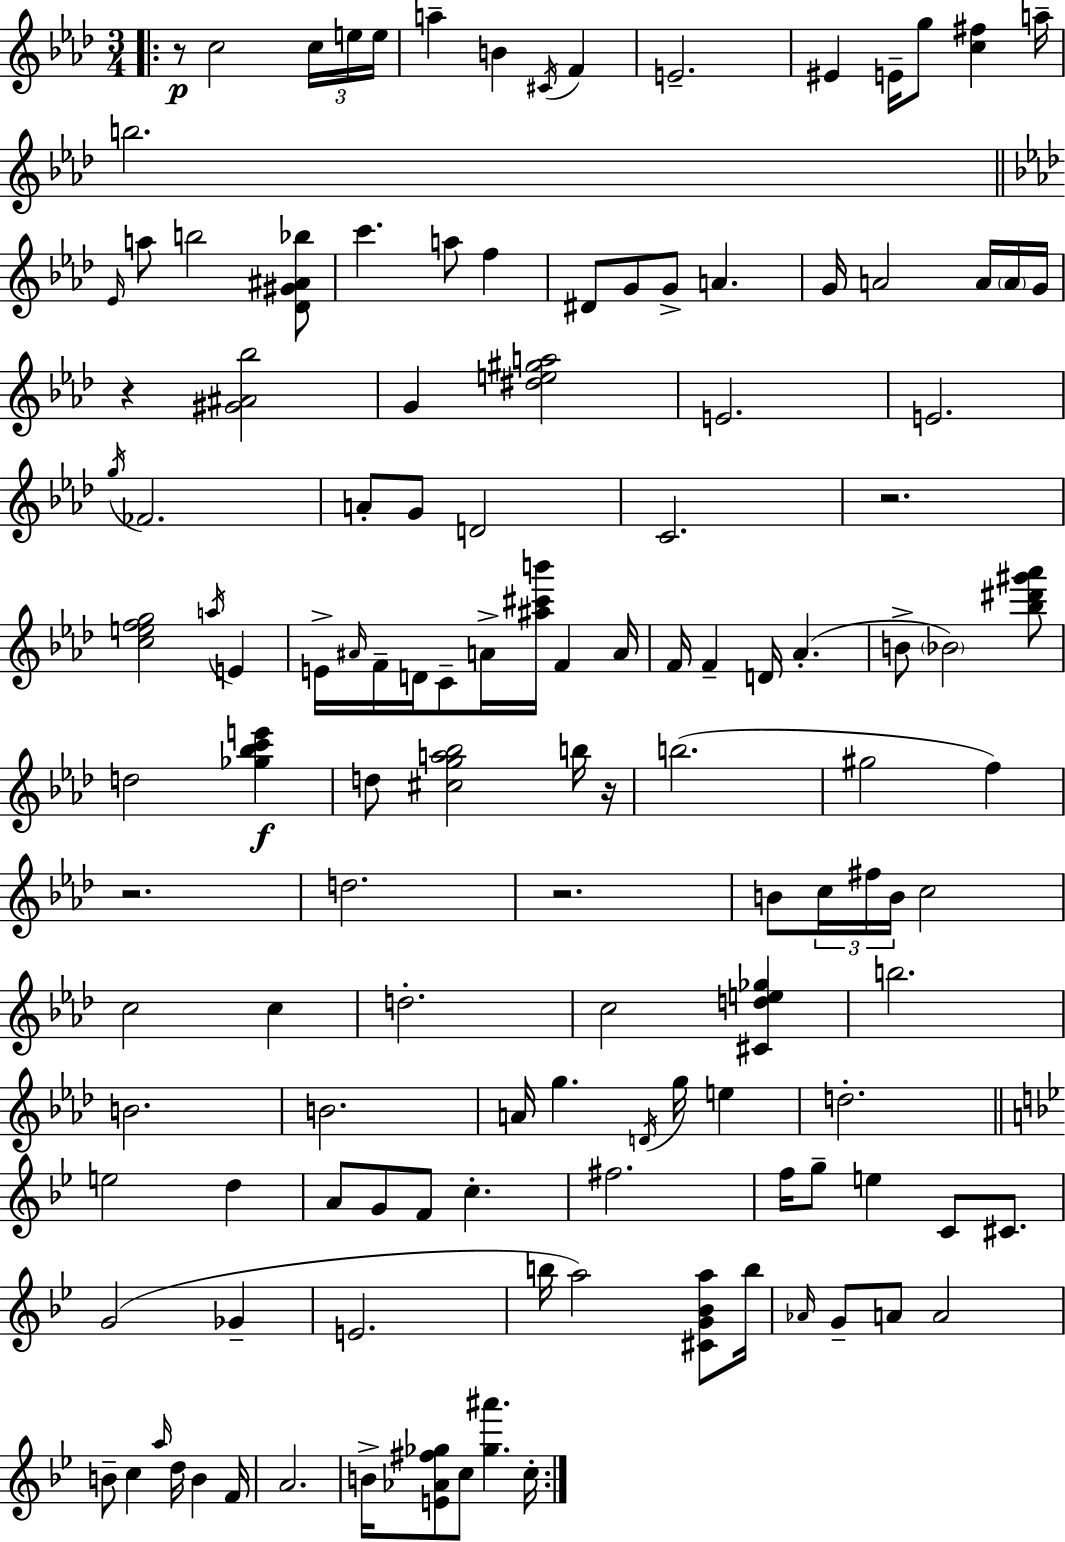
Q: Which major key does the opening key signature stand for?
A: Ab major